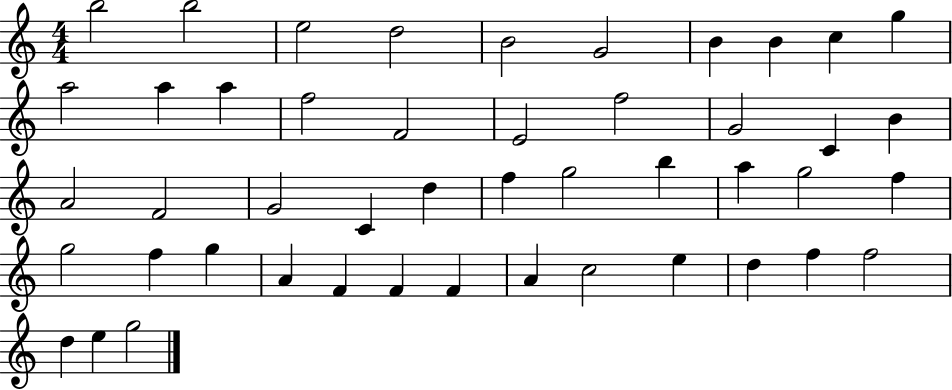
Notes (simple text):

B5/h B5/h E5/h D5/h B4/h G4/h B4/q B4/q C5/q G5/q A5/h A5/q A5/q F5/h F4/h E4/h F5/h G4/h C4/q B4/q A4/h F4/h G4/h C4/q D5/q F5/q G5/h B5/q A5/q G5/h F5/q G5/h F5/q G5/q A4/q F4/q F4/q F4/q A4/q C5/h E5/q D5/q F5/q F5/h D5/q E5/q G5/h